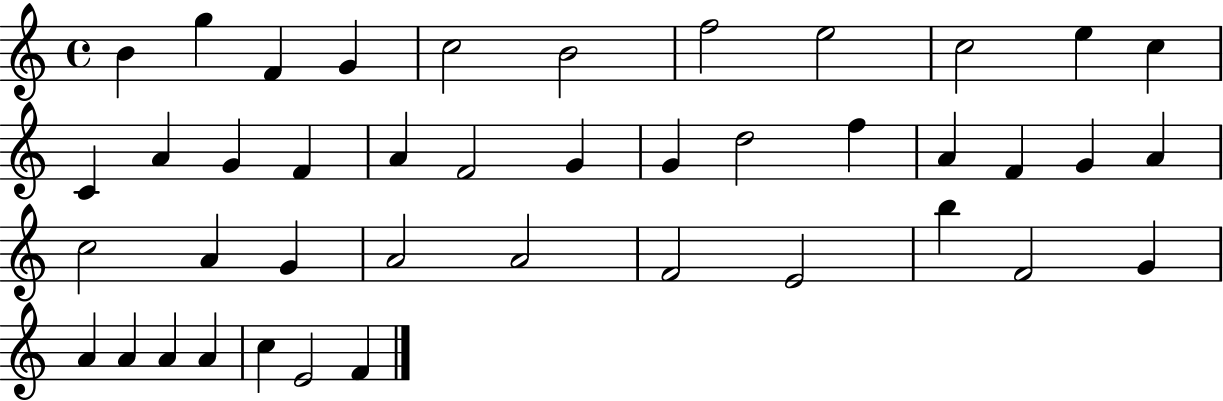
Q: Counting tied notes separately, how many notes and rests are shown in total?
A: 42